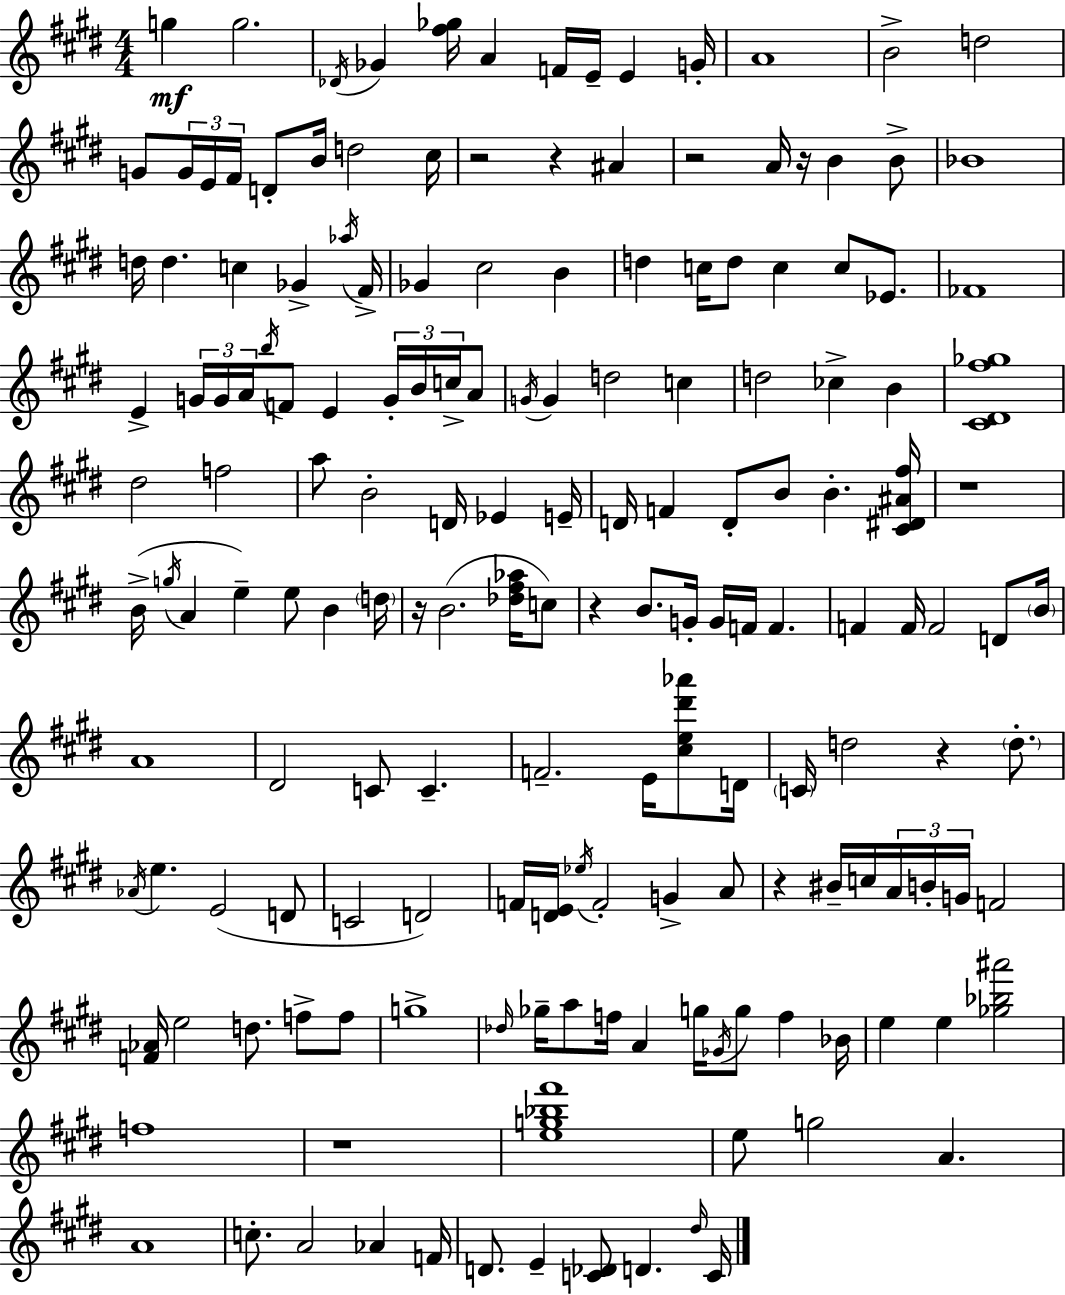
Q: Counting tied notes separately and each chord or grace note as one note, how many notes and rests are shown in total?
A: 168